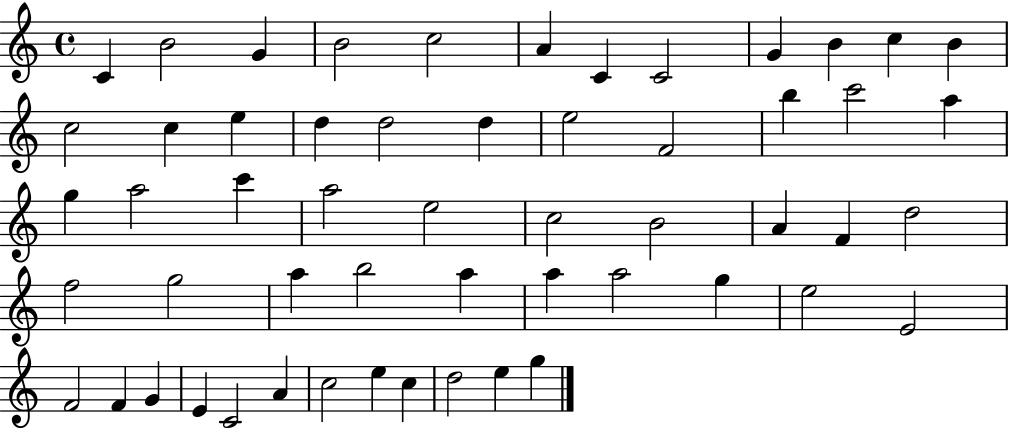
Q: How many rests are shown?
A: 0